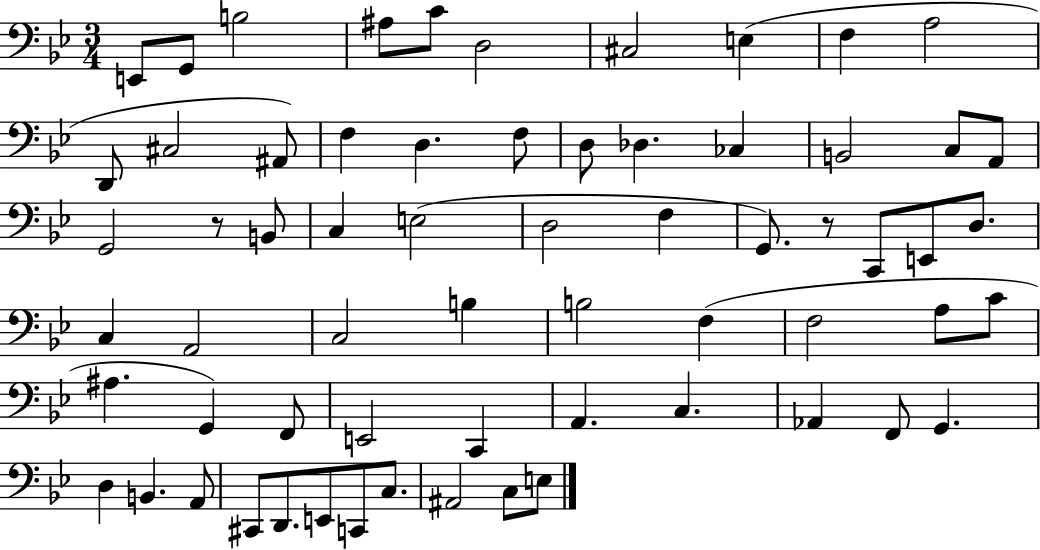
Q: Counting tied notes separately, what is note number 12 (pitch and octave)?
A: C#3